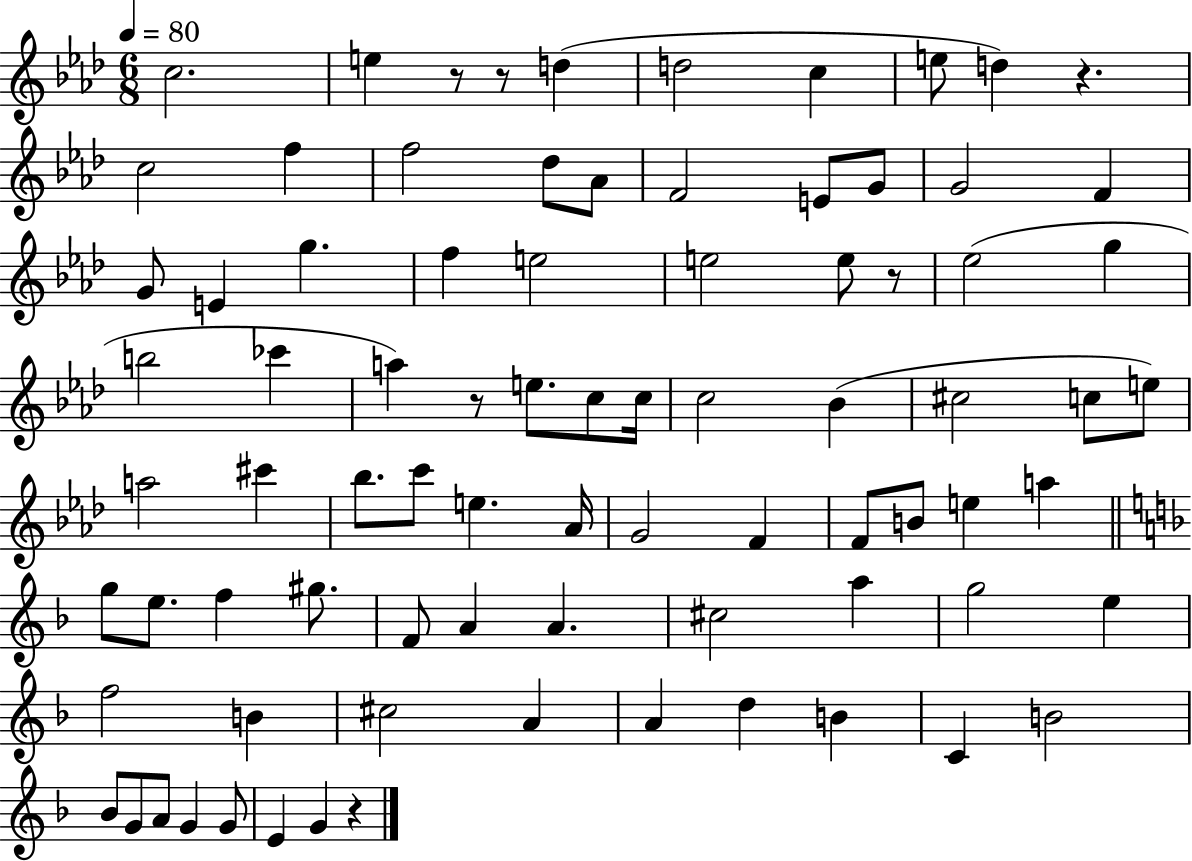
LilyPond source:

{
  \clef treble
  \numericTimeSignature
  \time 6/8
  \key aes \major
  \tempo 4 = 80
  c''2. | e''4 r8 r8 d''4( | d''2 c''4 | e''8 d''4) r4. | \break c''2 f''4 | f''2 des''8 aes'8 | f'2 e'8 g'8 | g'2 f'4 | \break g'8 e'4 g''4. | f''4 e''2 | e''2 e''8 r8 | ees''2( g''4 | \break b''2 ces'''4 | a''4) r8 e''8. c''8 c''16 | c''2 bes'4( | cis''2 c''8 e''8) | \break a''2 cis'''4 | bes''8. c'''8 e''4. aes'16 | g'2 f'4 | f'8 b'8 e''4 a''4 | \break \bar "||" \break \key d \minor g''8 e''8. f''4 gis''8. | f'8 a'4 a'4. | cis''2 a''4 | g''2 e''4 | \break f''2 b'4 | cis''2 a'4 | a'4 d''4 b'4 | c'4 b'2 | \break bes'8 g'8 a'8 g'4 g'8 | e'4 g'4 r4 | \bar "|."
}